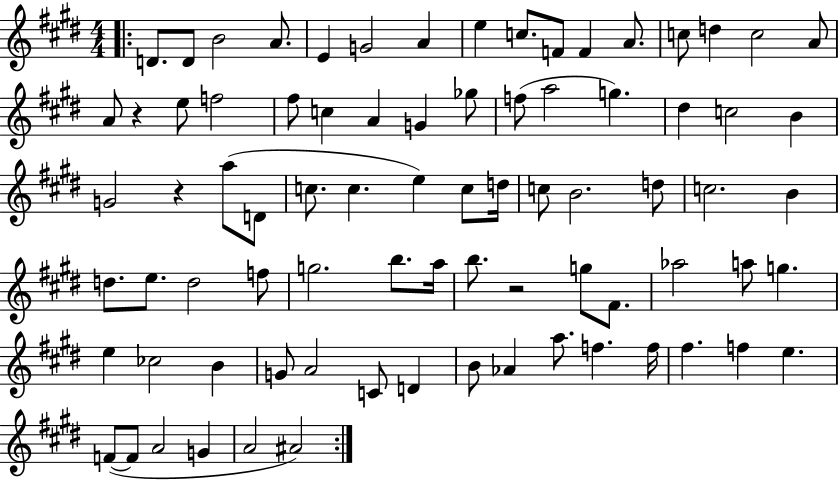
{
  \clef treble
  \numericTimeSignature
  \time 4/4
  \key e \major
  \repeat volta 2 { \bar ".|:" d'8. d'8 b'2 a'8. | e'4 g'2 a'4 | e''4 c''8. f'8 f'4 a'8. | c''8 d''4 c''2 a'8 | \break a'8 r4 e''8 f''2 | fis''8 c''4 a'4 g'4 ges''8 | f''8( a''2 g''4.) | dis''4 c''2 b'4 | \break g'2 r4 a''8( d'8 | c''8. c''4. e''4) c''8 d''16 | c''8 b'2. d''8 | c''2. b'4 | \break d''8. e''8. d''2 f''8 | g''2. b''8. a''16 | b''8. r2 g''8 fis'8. | aes''2 a''8 g''4. | \break e''4 ces''2 b'4 | g'8 a'2 c'8 d'4 | b'8 aes'4 a''8. f''4. f''16 | fis''4. f''4 e''4. | \break f'8~( f'8 a'2 g'4 | a'2 ais'2) | }
}